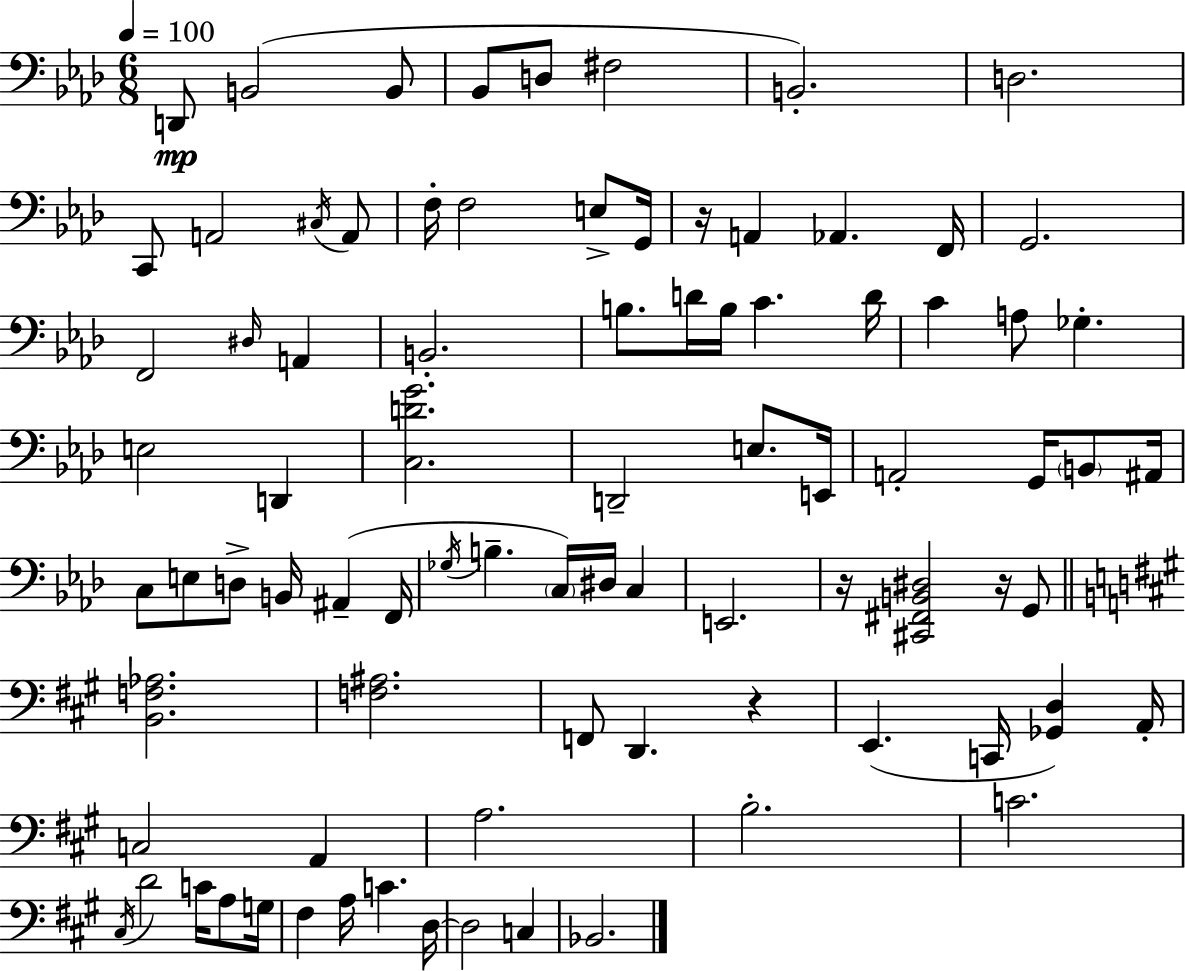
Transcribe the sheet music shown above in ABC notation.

X:1
T:
M:6/8
L:1/8
Q:1/4=100
K:Ab clef=bass
!mp!=D,, (=B,,4 =B,, | B,, =D, ^F,4 | .=B,,6) | =D,6 |
C,, =A,,4 {/^C,/2} =A,, | .F,/2 F,4 !accent!=E, G,,/2 | z/2 =A,,2 _A,,3 F,,/2 | G,,6 |
F,,4 {^D,/2} =A,,2 | .=B,,6 | =B,3/2 =D/2 =B,/2 C3 =D/2 | C2 =A, ._G,3 |
=E,4 =D,,2 | [C,=DG]6 | !tenuto!=D,,4 =E,3/2 =E,,/2 | .=A,,4 G,,/2 =B,, ^A,,/2 |
C, =E, !accent!=D, =B,,/2 (!tenuto!^A,,2 F,,/2 | {/_G,/2} !tenuto!=B,3 C,/2) ^D,/2 C,2 | =E,,6 | z/2 [^C,,^F,,=B,,^D,]4 z/2 G,, ||
K:A clef=bass
[B,,=F,_A,]6 | [=F,^A,]6 | =F,, D,,3 z2 | (E,,3 =C,,/2 [_G,,D,]2) .A,,/2 |
=C,4 A,,2 | A,6 | .B,6 | =C6 |
{/C,/2} D4 =C/2 A, =G,/2 | F,2 A,/2 =C3 D,/2- | D,4 =C,2 | _B,,6 |]